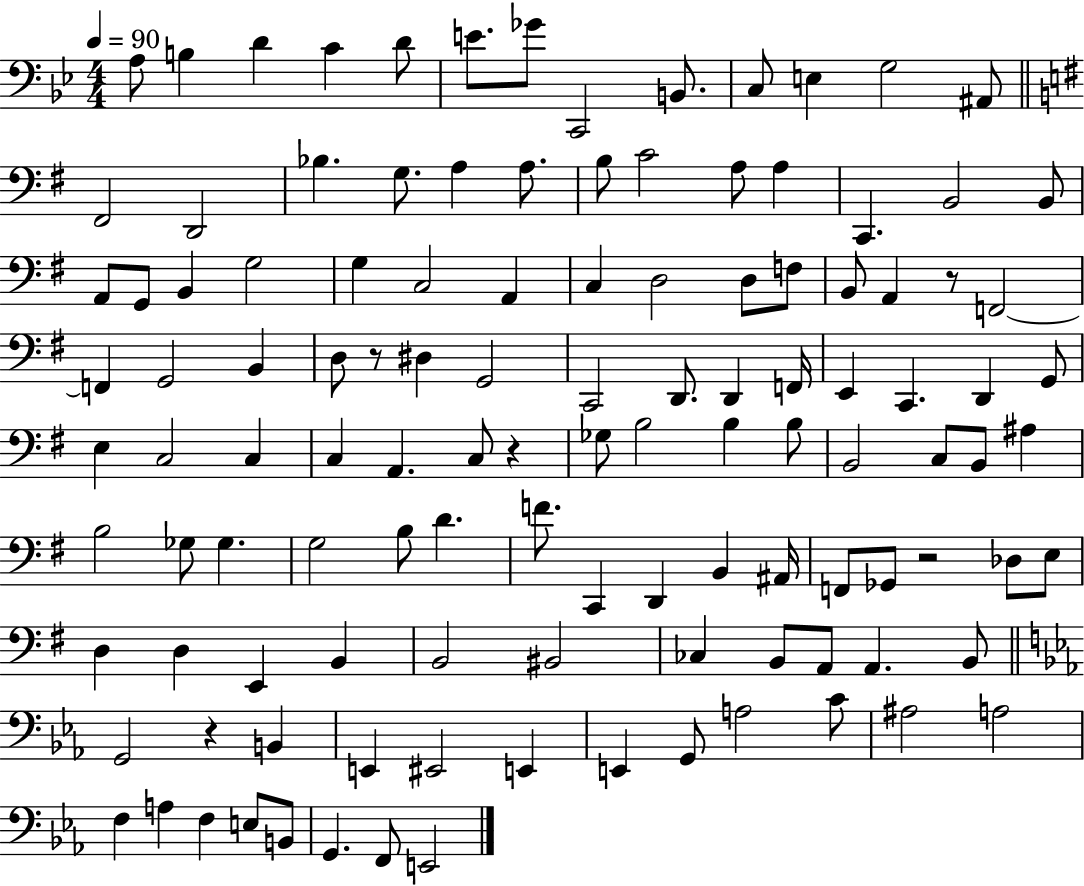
A3/e B3/q D4/q C4/q D4/e E4/e. Gb4/e C2/h B2/e. C3/e E3/q G3/h A#2/e F#2/h D2/h Bb3/q. G3/e. A3/q A3/e. B3/e C4/h A3/e A3/q C2/q. B2/h B2/e A2/e G2/e B2/q G3/h G3/q C3/h A2/q C3/q D3/h D3/e F3/e B2/e A2/q R/e F2/h F2/q G2/h B2/q D3/e R/e D#3/q G2/h C2/h D2/e. D2/q F2/s E2/q C2/q. D2/q G2/e E3/q C3/h C3/q C3/q A2/q. C3/e R/q Gb3/e B3/h B3/q B3/e B2/h C3/e B2/e A#3/q B3/h Gb3/e Gb3/q. G3/h B3/e D4/q. F4/e. C2/q D2/q B2/q A#2/s F2/e Gb2/e R/h Db3/e E3/e D3/q D3/q E2/q B2/q B2/h B#2/h Cb3/q B2/e A2/e A2/q. B2/e G2/h R/q B2/q E2/q E#2/h E2/q E2/q G2/e A3/h C4/e A#3/h A3/h F3/q A3/q F3/q E3/e B2/e G2/q. F2/e E2/h